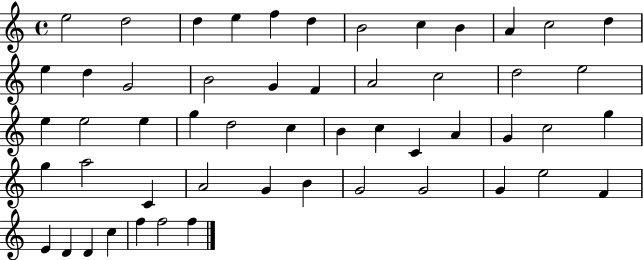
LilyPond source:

{
  \clef treble
  \time 4/4
  \defaultTimeSignature
  \key c \major
  e''2 d''2 | d''4 e''4 f''4 d''4 | b'2 c''4 b'4 | a'4 c''2 d''4 | \break e''4 d''4 g'2 | b'2 g'4 f'4 | a'2 c''2 | d''2 e''2 | \break e''4 e''2 e''4 | g''4 d''2 c''4 | b'4 c''4 c'4 a'4 | g'4 c''2 g''4 | \break g''4 a''2 c'4 | a'2 g'4 b'4 | g'2 g'2 | g'4 e''2 f'4 | \break e'4 d'4 d'4 c''4 | f''4 f''2 f''4 | \bar "|."
}